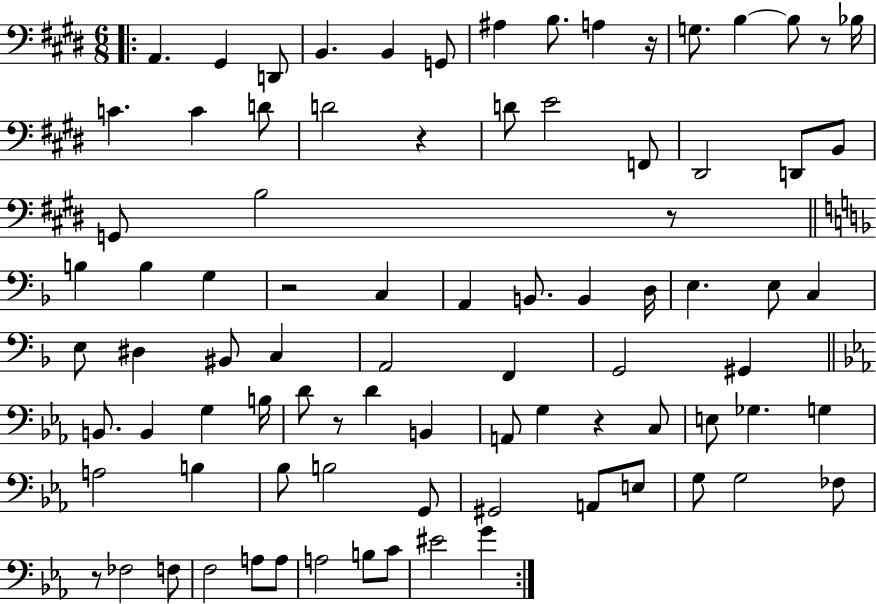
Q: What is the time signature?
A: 6/8